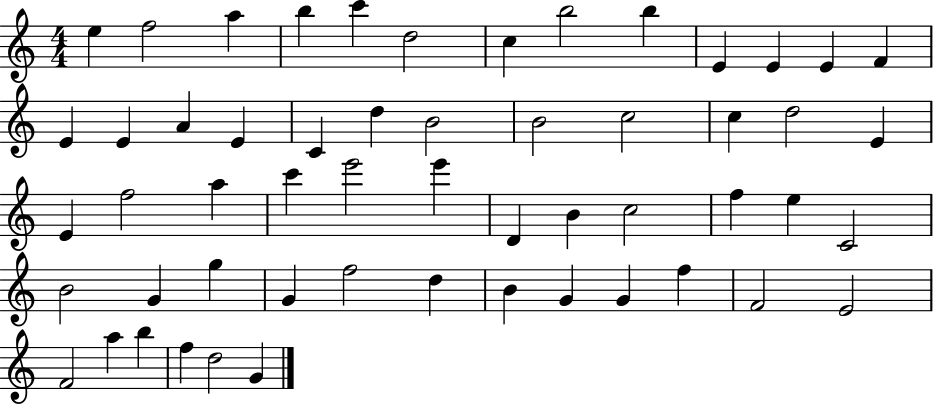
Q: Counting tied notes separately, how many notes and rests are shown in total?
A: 55